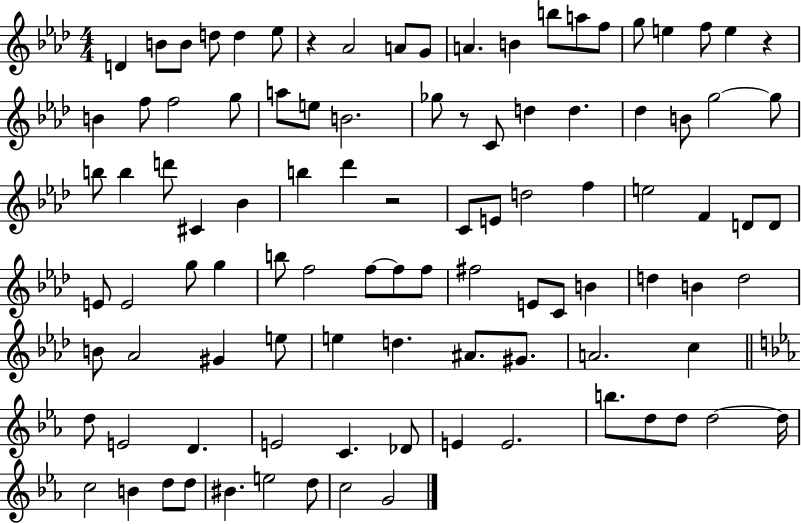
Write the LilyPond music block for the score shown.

{
  \clef treble
  \numericTimeSignature
  \time 4/4
  \key aes \major
  d'4 b'8 b'8 d''8 d''4 ees''8 | r4 aes'2 a'8 g'8 | a'4. b'4 b''8 a''8 f''8 | g''8 e''4 f''8 e''4 r4 | \break b'4 f''8 f''2 g''8 | a''8 e''8 b'2. | ges''8 r8 c'8 d''4 d''4. | des''4 b'8 g''2~ g''8 | \break b''8 b''4 d'''8 cis'4 bes'4 | b''4 des'''4 r2 | c'8 e'8 d''2 f''4 | e''2 f'4 d'8 d'8 | \break e'8 e'2 g''8 g''4 | b''8 f''2 f''8~ f''8 f''8 | fis''2 e'8 c'8 b'4 | d''4 b'4 d''2 | \break b'8 aes'2 gis'4 e''8 | e''4 d''4. ais'8. gis'8. | a'2. c''4 | \bar "||" \break \key c \minor d''8 e'2 d'4. | e'2 c'4. des'8 | e'4 e'2. | b''8. d''8 d''8 d''2~ d''16 | \break c''2 b'4 d''8 d''8 | bis'4. e''2 d''8 | c''2 g'2 | \bar "|."
}